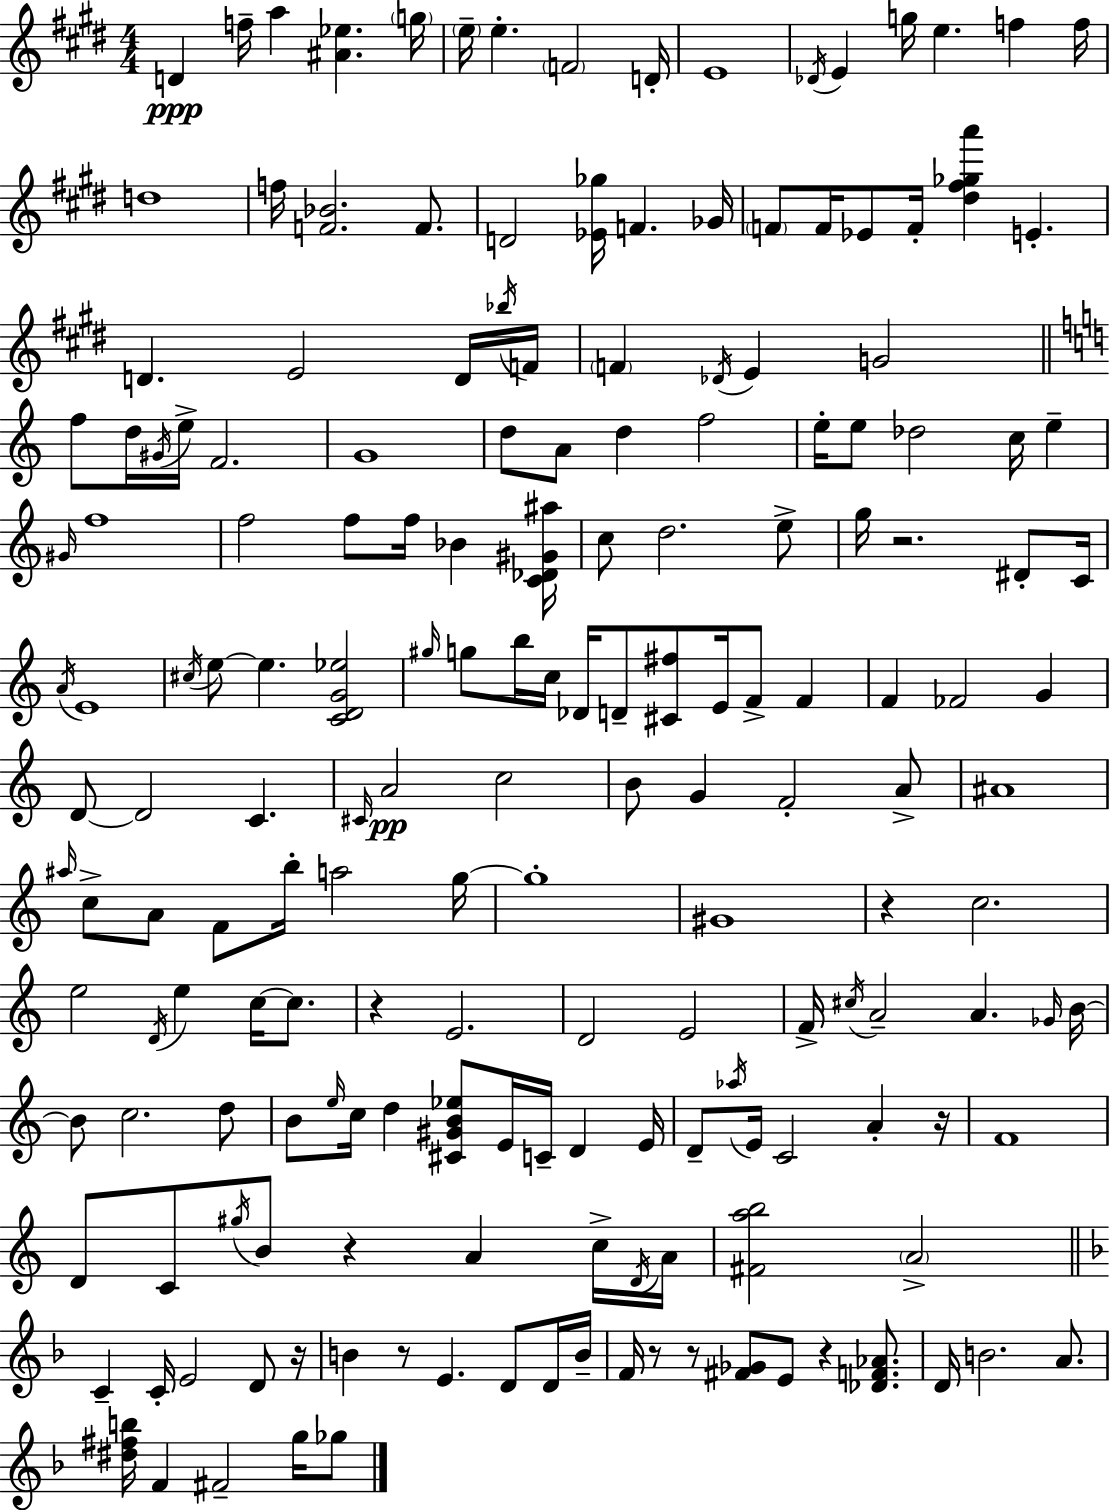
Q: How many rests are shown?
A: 10